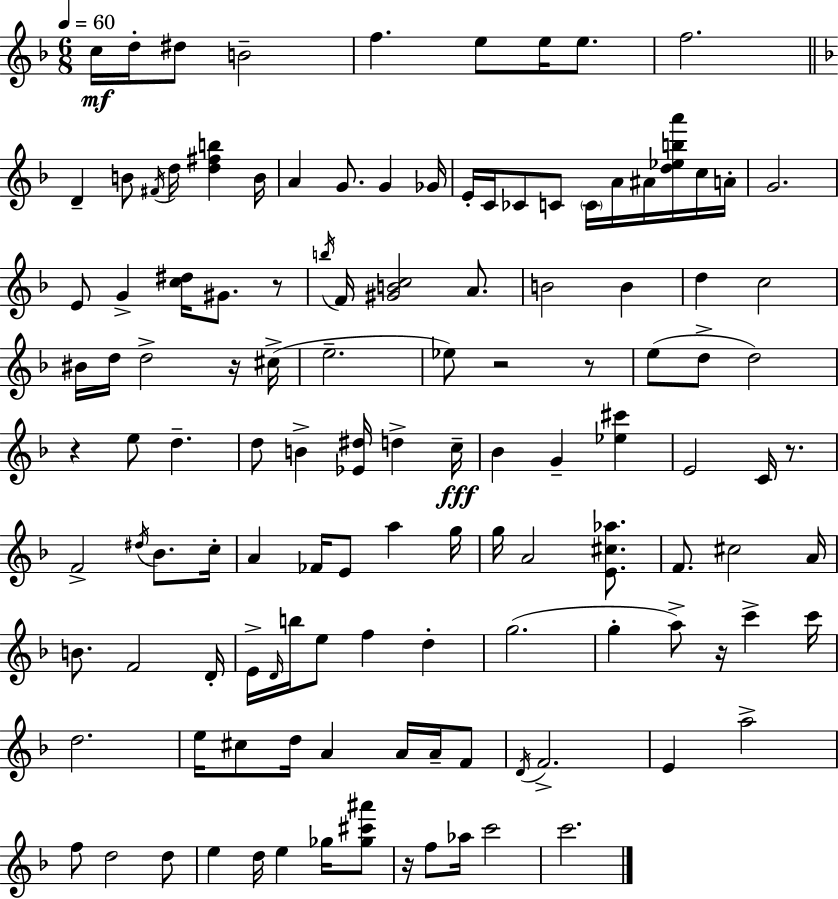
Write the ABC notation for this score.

X:1
T:
M:6/8
L:1/8
Q:1/4=60
K:F
!mf!c/2 .d/2 ^d !tenuto!=B4 | f3 e e/2 e3/2 | f6 ||
K:F
!tenuto!D2 =B {/^F/2} d/2 [d^f=b]2 =B/2 | A2 G3/2 G2 _G/2 | .E/2 C/2 _C =C =C/2 A/2 ^A/2 [d_e=b=a']/2 =c/2 .=A/2 | G6 |
E !accent!G2 [c^d]/2 ^G3/2 z | {/=b/2} F/2 [^G=Bc]4 A3/2 | =B4 =B2 | d2 c4 |
^B/2 d/2 !accent!d4 z/2 (!accent!^c/2 | !tenuto!e6 | _e) z4 z | (e !accent!d d4) |
z2 e !tenuto!d3 | d !accent!=B2 [_E^d]/2 !accent!=d2 !fff!!tenuto!c/2 | B2 !tenuto!G2 [_e^c']2 | E4 C/2 z3/2 |
!accent!F4 {/^d/2} B3/2 .c/2 | A2 _F/2 E a2 g/2 | g/2 A4 [E^c_a]3/2 | F3/2 ^c4 A/2 |
=B3/2 F4 .D/2 | !accent!E/2 {D/2} =b/2 e f2 .d2 | (g6 | .g2 !accent!a) z/2 !accent!c'2 c'/2 |
d6 | e/2 ^c d/2 A2 A/2 !tenuto!A/2 F | {/D/2} !accent!F6 | E2 !accent!a4 |
f d4 d | e2 d/2 e2 _g/2 [_g^c'^a'] | z/2 f _a/2 c'4 | c'6 |]